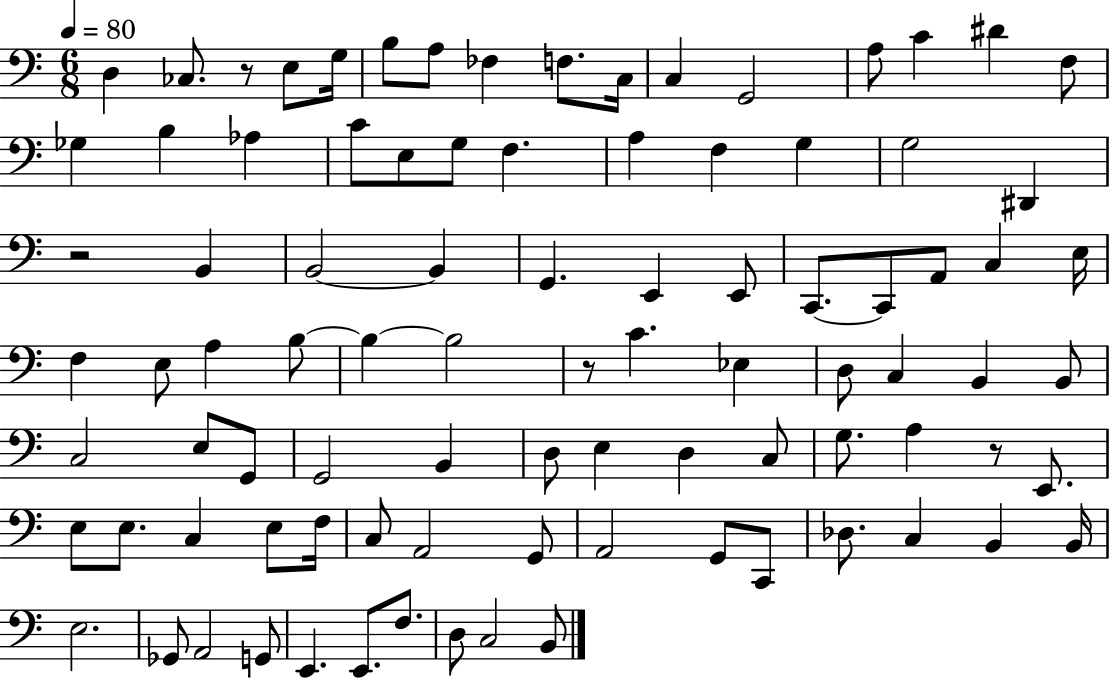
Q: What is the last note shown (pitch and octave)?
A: B2